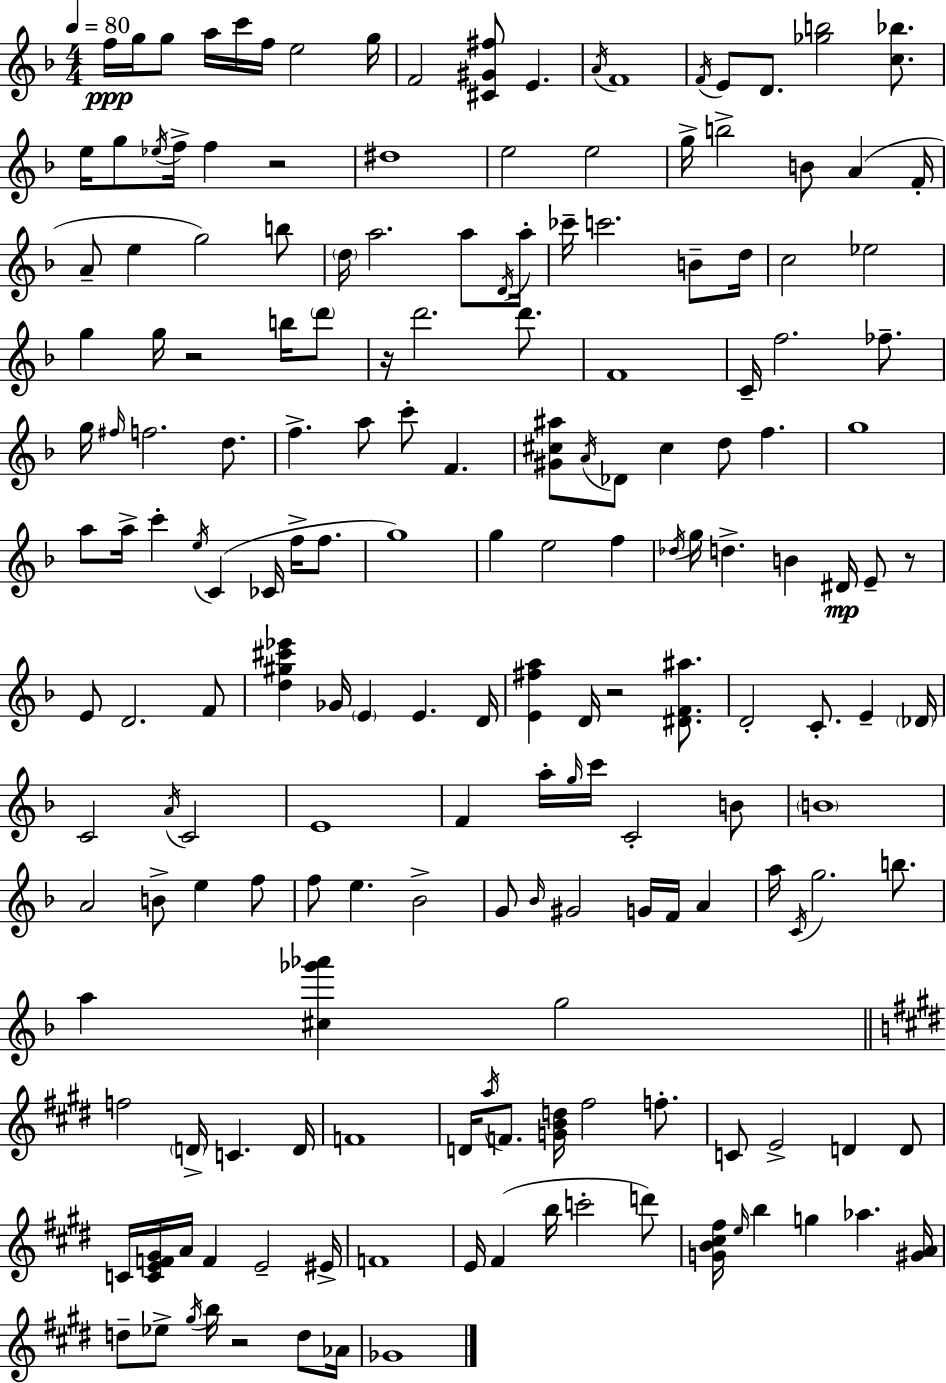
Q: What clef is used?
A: treble